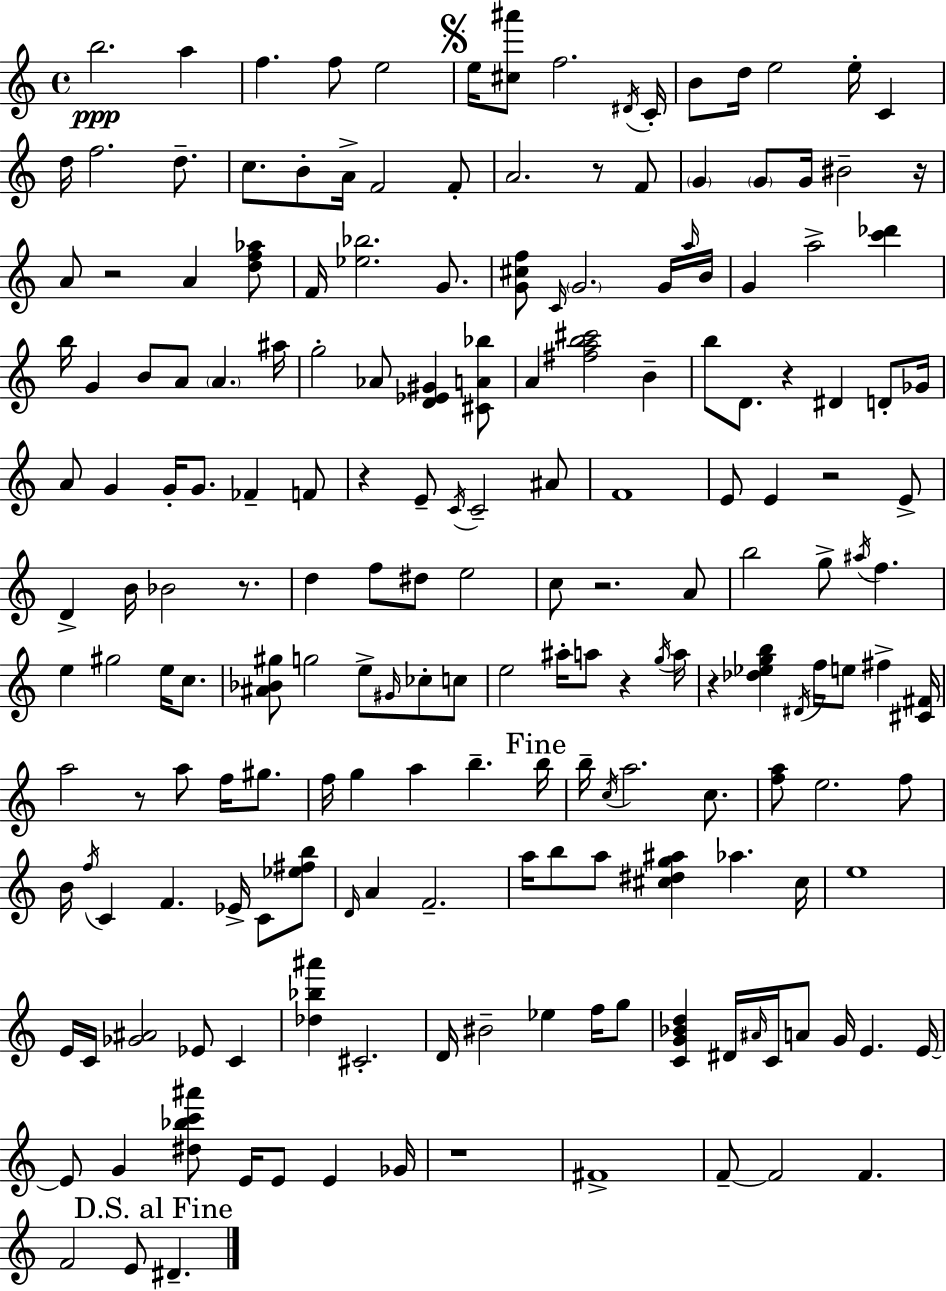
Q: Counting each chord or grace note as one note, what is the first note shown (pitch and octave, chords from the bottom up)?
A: B5